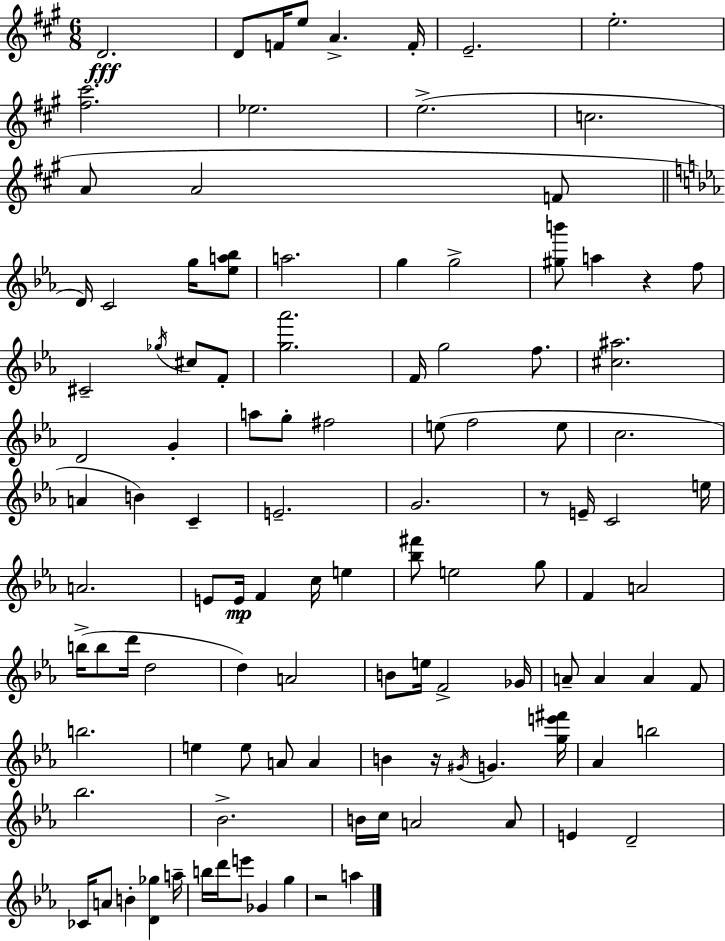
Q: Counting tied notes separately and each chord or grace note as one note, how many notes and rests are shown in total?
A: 110